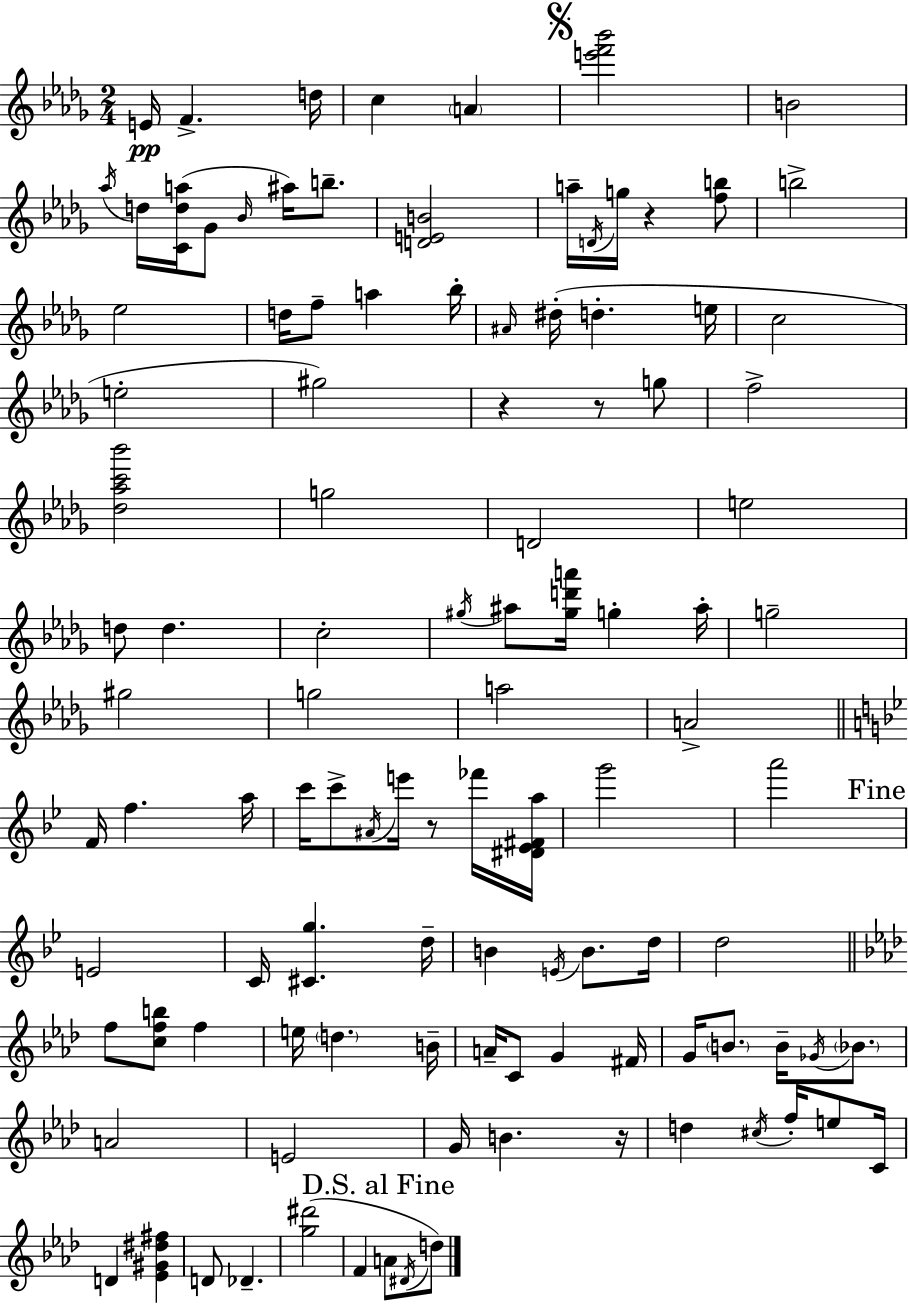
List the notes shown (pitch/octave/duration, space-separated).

E4/s F4/q. D5/s C5/q A4/q [E6,F6,Bb6]/h B4/h {Ab5/s} D5/s [C4,D5,A5]/s Gb4/e {Bb4/s} A#5/s B5/e. [D4,E4,B4]/h A5/s {D4/s} G5/s R/q [F5,B5]/e B5/h Eb5/h D5/s F5/e A5/q Bb5/s {A#4/s} D#5/s D5/q. E5/s C5/h E5/h G#5/h R/q R/e G5/e F5/h [Db5,Ab5,C6,Bb6]/h G5/h D4/h E5/h D5/e D5/q. C5/h {G#5/s} A#5/e [G#5,D6,A6]/s G5/q A#5/s G5/h G#5/h G5/h A5/h A4/h F4/s F5/q. A5/s C6/s C6/e {A#4/s} E6/s R/e Fb6/s [D#4,Eb4,F#4,A5]/s G6/h A6/h E4/h C4/s [C#4,G5]/q. D5/s B4/q {E4/s} B4/e. D5/s D5/h F5/e [C5,F5,B5]/e F5/q E5/s D5/q. B4/s A4/s C4/e G4/q F#4/s G4/s B4/e. B4/s {Gb4/s} Bb4/e. A4/h E4/h G4/s B4/q. R/s D5/q {C#5/s} F5/s E5/e C4/s D4/q [Eb4,G#4,D#5,F#5]/q D4/e Db4/q. [G5,D#6]/h F4/q A4/e {D#4/s} D5/e